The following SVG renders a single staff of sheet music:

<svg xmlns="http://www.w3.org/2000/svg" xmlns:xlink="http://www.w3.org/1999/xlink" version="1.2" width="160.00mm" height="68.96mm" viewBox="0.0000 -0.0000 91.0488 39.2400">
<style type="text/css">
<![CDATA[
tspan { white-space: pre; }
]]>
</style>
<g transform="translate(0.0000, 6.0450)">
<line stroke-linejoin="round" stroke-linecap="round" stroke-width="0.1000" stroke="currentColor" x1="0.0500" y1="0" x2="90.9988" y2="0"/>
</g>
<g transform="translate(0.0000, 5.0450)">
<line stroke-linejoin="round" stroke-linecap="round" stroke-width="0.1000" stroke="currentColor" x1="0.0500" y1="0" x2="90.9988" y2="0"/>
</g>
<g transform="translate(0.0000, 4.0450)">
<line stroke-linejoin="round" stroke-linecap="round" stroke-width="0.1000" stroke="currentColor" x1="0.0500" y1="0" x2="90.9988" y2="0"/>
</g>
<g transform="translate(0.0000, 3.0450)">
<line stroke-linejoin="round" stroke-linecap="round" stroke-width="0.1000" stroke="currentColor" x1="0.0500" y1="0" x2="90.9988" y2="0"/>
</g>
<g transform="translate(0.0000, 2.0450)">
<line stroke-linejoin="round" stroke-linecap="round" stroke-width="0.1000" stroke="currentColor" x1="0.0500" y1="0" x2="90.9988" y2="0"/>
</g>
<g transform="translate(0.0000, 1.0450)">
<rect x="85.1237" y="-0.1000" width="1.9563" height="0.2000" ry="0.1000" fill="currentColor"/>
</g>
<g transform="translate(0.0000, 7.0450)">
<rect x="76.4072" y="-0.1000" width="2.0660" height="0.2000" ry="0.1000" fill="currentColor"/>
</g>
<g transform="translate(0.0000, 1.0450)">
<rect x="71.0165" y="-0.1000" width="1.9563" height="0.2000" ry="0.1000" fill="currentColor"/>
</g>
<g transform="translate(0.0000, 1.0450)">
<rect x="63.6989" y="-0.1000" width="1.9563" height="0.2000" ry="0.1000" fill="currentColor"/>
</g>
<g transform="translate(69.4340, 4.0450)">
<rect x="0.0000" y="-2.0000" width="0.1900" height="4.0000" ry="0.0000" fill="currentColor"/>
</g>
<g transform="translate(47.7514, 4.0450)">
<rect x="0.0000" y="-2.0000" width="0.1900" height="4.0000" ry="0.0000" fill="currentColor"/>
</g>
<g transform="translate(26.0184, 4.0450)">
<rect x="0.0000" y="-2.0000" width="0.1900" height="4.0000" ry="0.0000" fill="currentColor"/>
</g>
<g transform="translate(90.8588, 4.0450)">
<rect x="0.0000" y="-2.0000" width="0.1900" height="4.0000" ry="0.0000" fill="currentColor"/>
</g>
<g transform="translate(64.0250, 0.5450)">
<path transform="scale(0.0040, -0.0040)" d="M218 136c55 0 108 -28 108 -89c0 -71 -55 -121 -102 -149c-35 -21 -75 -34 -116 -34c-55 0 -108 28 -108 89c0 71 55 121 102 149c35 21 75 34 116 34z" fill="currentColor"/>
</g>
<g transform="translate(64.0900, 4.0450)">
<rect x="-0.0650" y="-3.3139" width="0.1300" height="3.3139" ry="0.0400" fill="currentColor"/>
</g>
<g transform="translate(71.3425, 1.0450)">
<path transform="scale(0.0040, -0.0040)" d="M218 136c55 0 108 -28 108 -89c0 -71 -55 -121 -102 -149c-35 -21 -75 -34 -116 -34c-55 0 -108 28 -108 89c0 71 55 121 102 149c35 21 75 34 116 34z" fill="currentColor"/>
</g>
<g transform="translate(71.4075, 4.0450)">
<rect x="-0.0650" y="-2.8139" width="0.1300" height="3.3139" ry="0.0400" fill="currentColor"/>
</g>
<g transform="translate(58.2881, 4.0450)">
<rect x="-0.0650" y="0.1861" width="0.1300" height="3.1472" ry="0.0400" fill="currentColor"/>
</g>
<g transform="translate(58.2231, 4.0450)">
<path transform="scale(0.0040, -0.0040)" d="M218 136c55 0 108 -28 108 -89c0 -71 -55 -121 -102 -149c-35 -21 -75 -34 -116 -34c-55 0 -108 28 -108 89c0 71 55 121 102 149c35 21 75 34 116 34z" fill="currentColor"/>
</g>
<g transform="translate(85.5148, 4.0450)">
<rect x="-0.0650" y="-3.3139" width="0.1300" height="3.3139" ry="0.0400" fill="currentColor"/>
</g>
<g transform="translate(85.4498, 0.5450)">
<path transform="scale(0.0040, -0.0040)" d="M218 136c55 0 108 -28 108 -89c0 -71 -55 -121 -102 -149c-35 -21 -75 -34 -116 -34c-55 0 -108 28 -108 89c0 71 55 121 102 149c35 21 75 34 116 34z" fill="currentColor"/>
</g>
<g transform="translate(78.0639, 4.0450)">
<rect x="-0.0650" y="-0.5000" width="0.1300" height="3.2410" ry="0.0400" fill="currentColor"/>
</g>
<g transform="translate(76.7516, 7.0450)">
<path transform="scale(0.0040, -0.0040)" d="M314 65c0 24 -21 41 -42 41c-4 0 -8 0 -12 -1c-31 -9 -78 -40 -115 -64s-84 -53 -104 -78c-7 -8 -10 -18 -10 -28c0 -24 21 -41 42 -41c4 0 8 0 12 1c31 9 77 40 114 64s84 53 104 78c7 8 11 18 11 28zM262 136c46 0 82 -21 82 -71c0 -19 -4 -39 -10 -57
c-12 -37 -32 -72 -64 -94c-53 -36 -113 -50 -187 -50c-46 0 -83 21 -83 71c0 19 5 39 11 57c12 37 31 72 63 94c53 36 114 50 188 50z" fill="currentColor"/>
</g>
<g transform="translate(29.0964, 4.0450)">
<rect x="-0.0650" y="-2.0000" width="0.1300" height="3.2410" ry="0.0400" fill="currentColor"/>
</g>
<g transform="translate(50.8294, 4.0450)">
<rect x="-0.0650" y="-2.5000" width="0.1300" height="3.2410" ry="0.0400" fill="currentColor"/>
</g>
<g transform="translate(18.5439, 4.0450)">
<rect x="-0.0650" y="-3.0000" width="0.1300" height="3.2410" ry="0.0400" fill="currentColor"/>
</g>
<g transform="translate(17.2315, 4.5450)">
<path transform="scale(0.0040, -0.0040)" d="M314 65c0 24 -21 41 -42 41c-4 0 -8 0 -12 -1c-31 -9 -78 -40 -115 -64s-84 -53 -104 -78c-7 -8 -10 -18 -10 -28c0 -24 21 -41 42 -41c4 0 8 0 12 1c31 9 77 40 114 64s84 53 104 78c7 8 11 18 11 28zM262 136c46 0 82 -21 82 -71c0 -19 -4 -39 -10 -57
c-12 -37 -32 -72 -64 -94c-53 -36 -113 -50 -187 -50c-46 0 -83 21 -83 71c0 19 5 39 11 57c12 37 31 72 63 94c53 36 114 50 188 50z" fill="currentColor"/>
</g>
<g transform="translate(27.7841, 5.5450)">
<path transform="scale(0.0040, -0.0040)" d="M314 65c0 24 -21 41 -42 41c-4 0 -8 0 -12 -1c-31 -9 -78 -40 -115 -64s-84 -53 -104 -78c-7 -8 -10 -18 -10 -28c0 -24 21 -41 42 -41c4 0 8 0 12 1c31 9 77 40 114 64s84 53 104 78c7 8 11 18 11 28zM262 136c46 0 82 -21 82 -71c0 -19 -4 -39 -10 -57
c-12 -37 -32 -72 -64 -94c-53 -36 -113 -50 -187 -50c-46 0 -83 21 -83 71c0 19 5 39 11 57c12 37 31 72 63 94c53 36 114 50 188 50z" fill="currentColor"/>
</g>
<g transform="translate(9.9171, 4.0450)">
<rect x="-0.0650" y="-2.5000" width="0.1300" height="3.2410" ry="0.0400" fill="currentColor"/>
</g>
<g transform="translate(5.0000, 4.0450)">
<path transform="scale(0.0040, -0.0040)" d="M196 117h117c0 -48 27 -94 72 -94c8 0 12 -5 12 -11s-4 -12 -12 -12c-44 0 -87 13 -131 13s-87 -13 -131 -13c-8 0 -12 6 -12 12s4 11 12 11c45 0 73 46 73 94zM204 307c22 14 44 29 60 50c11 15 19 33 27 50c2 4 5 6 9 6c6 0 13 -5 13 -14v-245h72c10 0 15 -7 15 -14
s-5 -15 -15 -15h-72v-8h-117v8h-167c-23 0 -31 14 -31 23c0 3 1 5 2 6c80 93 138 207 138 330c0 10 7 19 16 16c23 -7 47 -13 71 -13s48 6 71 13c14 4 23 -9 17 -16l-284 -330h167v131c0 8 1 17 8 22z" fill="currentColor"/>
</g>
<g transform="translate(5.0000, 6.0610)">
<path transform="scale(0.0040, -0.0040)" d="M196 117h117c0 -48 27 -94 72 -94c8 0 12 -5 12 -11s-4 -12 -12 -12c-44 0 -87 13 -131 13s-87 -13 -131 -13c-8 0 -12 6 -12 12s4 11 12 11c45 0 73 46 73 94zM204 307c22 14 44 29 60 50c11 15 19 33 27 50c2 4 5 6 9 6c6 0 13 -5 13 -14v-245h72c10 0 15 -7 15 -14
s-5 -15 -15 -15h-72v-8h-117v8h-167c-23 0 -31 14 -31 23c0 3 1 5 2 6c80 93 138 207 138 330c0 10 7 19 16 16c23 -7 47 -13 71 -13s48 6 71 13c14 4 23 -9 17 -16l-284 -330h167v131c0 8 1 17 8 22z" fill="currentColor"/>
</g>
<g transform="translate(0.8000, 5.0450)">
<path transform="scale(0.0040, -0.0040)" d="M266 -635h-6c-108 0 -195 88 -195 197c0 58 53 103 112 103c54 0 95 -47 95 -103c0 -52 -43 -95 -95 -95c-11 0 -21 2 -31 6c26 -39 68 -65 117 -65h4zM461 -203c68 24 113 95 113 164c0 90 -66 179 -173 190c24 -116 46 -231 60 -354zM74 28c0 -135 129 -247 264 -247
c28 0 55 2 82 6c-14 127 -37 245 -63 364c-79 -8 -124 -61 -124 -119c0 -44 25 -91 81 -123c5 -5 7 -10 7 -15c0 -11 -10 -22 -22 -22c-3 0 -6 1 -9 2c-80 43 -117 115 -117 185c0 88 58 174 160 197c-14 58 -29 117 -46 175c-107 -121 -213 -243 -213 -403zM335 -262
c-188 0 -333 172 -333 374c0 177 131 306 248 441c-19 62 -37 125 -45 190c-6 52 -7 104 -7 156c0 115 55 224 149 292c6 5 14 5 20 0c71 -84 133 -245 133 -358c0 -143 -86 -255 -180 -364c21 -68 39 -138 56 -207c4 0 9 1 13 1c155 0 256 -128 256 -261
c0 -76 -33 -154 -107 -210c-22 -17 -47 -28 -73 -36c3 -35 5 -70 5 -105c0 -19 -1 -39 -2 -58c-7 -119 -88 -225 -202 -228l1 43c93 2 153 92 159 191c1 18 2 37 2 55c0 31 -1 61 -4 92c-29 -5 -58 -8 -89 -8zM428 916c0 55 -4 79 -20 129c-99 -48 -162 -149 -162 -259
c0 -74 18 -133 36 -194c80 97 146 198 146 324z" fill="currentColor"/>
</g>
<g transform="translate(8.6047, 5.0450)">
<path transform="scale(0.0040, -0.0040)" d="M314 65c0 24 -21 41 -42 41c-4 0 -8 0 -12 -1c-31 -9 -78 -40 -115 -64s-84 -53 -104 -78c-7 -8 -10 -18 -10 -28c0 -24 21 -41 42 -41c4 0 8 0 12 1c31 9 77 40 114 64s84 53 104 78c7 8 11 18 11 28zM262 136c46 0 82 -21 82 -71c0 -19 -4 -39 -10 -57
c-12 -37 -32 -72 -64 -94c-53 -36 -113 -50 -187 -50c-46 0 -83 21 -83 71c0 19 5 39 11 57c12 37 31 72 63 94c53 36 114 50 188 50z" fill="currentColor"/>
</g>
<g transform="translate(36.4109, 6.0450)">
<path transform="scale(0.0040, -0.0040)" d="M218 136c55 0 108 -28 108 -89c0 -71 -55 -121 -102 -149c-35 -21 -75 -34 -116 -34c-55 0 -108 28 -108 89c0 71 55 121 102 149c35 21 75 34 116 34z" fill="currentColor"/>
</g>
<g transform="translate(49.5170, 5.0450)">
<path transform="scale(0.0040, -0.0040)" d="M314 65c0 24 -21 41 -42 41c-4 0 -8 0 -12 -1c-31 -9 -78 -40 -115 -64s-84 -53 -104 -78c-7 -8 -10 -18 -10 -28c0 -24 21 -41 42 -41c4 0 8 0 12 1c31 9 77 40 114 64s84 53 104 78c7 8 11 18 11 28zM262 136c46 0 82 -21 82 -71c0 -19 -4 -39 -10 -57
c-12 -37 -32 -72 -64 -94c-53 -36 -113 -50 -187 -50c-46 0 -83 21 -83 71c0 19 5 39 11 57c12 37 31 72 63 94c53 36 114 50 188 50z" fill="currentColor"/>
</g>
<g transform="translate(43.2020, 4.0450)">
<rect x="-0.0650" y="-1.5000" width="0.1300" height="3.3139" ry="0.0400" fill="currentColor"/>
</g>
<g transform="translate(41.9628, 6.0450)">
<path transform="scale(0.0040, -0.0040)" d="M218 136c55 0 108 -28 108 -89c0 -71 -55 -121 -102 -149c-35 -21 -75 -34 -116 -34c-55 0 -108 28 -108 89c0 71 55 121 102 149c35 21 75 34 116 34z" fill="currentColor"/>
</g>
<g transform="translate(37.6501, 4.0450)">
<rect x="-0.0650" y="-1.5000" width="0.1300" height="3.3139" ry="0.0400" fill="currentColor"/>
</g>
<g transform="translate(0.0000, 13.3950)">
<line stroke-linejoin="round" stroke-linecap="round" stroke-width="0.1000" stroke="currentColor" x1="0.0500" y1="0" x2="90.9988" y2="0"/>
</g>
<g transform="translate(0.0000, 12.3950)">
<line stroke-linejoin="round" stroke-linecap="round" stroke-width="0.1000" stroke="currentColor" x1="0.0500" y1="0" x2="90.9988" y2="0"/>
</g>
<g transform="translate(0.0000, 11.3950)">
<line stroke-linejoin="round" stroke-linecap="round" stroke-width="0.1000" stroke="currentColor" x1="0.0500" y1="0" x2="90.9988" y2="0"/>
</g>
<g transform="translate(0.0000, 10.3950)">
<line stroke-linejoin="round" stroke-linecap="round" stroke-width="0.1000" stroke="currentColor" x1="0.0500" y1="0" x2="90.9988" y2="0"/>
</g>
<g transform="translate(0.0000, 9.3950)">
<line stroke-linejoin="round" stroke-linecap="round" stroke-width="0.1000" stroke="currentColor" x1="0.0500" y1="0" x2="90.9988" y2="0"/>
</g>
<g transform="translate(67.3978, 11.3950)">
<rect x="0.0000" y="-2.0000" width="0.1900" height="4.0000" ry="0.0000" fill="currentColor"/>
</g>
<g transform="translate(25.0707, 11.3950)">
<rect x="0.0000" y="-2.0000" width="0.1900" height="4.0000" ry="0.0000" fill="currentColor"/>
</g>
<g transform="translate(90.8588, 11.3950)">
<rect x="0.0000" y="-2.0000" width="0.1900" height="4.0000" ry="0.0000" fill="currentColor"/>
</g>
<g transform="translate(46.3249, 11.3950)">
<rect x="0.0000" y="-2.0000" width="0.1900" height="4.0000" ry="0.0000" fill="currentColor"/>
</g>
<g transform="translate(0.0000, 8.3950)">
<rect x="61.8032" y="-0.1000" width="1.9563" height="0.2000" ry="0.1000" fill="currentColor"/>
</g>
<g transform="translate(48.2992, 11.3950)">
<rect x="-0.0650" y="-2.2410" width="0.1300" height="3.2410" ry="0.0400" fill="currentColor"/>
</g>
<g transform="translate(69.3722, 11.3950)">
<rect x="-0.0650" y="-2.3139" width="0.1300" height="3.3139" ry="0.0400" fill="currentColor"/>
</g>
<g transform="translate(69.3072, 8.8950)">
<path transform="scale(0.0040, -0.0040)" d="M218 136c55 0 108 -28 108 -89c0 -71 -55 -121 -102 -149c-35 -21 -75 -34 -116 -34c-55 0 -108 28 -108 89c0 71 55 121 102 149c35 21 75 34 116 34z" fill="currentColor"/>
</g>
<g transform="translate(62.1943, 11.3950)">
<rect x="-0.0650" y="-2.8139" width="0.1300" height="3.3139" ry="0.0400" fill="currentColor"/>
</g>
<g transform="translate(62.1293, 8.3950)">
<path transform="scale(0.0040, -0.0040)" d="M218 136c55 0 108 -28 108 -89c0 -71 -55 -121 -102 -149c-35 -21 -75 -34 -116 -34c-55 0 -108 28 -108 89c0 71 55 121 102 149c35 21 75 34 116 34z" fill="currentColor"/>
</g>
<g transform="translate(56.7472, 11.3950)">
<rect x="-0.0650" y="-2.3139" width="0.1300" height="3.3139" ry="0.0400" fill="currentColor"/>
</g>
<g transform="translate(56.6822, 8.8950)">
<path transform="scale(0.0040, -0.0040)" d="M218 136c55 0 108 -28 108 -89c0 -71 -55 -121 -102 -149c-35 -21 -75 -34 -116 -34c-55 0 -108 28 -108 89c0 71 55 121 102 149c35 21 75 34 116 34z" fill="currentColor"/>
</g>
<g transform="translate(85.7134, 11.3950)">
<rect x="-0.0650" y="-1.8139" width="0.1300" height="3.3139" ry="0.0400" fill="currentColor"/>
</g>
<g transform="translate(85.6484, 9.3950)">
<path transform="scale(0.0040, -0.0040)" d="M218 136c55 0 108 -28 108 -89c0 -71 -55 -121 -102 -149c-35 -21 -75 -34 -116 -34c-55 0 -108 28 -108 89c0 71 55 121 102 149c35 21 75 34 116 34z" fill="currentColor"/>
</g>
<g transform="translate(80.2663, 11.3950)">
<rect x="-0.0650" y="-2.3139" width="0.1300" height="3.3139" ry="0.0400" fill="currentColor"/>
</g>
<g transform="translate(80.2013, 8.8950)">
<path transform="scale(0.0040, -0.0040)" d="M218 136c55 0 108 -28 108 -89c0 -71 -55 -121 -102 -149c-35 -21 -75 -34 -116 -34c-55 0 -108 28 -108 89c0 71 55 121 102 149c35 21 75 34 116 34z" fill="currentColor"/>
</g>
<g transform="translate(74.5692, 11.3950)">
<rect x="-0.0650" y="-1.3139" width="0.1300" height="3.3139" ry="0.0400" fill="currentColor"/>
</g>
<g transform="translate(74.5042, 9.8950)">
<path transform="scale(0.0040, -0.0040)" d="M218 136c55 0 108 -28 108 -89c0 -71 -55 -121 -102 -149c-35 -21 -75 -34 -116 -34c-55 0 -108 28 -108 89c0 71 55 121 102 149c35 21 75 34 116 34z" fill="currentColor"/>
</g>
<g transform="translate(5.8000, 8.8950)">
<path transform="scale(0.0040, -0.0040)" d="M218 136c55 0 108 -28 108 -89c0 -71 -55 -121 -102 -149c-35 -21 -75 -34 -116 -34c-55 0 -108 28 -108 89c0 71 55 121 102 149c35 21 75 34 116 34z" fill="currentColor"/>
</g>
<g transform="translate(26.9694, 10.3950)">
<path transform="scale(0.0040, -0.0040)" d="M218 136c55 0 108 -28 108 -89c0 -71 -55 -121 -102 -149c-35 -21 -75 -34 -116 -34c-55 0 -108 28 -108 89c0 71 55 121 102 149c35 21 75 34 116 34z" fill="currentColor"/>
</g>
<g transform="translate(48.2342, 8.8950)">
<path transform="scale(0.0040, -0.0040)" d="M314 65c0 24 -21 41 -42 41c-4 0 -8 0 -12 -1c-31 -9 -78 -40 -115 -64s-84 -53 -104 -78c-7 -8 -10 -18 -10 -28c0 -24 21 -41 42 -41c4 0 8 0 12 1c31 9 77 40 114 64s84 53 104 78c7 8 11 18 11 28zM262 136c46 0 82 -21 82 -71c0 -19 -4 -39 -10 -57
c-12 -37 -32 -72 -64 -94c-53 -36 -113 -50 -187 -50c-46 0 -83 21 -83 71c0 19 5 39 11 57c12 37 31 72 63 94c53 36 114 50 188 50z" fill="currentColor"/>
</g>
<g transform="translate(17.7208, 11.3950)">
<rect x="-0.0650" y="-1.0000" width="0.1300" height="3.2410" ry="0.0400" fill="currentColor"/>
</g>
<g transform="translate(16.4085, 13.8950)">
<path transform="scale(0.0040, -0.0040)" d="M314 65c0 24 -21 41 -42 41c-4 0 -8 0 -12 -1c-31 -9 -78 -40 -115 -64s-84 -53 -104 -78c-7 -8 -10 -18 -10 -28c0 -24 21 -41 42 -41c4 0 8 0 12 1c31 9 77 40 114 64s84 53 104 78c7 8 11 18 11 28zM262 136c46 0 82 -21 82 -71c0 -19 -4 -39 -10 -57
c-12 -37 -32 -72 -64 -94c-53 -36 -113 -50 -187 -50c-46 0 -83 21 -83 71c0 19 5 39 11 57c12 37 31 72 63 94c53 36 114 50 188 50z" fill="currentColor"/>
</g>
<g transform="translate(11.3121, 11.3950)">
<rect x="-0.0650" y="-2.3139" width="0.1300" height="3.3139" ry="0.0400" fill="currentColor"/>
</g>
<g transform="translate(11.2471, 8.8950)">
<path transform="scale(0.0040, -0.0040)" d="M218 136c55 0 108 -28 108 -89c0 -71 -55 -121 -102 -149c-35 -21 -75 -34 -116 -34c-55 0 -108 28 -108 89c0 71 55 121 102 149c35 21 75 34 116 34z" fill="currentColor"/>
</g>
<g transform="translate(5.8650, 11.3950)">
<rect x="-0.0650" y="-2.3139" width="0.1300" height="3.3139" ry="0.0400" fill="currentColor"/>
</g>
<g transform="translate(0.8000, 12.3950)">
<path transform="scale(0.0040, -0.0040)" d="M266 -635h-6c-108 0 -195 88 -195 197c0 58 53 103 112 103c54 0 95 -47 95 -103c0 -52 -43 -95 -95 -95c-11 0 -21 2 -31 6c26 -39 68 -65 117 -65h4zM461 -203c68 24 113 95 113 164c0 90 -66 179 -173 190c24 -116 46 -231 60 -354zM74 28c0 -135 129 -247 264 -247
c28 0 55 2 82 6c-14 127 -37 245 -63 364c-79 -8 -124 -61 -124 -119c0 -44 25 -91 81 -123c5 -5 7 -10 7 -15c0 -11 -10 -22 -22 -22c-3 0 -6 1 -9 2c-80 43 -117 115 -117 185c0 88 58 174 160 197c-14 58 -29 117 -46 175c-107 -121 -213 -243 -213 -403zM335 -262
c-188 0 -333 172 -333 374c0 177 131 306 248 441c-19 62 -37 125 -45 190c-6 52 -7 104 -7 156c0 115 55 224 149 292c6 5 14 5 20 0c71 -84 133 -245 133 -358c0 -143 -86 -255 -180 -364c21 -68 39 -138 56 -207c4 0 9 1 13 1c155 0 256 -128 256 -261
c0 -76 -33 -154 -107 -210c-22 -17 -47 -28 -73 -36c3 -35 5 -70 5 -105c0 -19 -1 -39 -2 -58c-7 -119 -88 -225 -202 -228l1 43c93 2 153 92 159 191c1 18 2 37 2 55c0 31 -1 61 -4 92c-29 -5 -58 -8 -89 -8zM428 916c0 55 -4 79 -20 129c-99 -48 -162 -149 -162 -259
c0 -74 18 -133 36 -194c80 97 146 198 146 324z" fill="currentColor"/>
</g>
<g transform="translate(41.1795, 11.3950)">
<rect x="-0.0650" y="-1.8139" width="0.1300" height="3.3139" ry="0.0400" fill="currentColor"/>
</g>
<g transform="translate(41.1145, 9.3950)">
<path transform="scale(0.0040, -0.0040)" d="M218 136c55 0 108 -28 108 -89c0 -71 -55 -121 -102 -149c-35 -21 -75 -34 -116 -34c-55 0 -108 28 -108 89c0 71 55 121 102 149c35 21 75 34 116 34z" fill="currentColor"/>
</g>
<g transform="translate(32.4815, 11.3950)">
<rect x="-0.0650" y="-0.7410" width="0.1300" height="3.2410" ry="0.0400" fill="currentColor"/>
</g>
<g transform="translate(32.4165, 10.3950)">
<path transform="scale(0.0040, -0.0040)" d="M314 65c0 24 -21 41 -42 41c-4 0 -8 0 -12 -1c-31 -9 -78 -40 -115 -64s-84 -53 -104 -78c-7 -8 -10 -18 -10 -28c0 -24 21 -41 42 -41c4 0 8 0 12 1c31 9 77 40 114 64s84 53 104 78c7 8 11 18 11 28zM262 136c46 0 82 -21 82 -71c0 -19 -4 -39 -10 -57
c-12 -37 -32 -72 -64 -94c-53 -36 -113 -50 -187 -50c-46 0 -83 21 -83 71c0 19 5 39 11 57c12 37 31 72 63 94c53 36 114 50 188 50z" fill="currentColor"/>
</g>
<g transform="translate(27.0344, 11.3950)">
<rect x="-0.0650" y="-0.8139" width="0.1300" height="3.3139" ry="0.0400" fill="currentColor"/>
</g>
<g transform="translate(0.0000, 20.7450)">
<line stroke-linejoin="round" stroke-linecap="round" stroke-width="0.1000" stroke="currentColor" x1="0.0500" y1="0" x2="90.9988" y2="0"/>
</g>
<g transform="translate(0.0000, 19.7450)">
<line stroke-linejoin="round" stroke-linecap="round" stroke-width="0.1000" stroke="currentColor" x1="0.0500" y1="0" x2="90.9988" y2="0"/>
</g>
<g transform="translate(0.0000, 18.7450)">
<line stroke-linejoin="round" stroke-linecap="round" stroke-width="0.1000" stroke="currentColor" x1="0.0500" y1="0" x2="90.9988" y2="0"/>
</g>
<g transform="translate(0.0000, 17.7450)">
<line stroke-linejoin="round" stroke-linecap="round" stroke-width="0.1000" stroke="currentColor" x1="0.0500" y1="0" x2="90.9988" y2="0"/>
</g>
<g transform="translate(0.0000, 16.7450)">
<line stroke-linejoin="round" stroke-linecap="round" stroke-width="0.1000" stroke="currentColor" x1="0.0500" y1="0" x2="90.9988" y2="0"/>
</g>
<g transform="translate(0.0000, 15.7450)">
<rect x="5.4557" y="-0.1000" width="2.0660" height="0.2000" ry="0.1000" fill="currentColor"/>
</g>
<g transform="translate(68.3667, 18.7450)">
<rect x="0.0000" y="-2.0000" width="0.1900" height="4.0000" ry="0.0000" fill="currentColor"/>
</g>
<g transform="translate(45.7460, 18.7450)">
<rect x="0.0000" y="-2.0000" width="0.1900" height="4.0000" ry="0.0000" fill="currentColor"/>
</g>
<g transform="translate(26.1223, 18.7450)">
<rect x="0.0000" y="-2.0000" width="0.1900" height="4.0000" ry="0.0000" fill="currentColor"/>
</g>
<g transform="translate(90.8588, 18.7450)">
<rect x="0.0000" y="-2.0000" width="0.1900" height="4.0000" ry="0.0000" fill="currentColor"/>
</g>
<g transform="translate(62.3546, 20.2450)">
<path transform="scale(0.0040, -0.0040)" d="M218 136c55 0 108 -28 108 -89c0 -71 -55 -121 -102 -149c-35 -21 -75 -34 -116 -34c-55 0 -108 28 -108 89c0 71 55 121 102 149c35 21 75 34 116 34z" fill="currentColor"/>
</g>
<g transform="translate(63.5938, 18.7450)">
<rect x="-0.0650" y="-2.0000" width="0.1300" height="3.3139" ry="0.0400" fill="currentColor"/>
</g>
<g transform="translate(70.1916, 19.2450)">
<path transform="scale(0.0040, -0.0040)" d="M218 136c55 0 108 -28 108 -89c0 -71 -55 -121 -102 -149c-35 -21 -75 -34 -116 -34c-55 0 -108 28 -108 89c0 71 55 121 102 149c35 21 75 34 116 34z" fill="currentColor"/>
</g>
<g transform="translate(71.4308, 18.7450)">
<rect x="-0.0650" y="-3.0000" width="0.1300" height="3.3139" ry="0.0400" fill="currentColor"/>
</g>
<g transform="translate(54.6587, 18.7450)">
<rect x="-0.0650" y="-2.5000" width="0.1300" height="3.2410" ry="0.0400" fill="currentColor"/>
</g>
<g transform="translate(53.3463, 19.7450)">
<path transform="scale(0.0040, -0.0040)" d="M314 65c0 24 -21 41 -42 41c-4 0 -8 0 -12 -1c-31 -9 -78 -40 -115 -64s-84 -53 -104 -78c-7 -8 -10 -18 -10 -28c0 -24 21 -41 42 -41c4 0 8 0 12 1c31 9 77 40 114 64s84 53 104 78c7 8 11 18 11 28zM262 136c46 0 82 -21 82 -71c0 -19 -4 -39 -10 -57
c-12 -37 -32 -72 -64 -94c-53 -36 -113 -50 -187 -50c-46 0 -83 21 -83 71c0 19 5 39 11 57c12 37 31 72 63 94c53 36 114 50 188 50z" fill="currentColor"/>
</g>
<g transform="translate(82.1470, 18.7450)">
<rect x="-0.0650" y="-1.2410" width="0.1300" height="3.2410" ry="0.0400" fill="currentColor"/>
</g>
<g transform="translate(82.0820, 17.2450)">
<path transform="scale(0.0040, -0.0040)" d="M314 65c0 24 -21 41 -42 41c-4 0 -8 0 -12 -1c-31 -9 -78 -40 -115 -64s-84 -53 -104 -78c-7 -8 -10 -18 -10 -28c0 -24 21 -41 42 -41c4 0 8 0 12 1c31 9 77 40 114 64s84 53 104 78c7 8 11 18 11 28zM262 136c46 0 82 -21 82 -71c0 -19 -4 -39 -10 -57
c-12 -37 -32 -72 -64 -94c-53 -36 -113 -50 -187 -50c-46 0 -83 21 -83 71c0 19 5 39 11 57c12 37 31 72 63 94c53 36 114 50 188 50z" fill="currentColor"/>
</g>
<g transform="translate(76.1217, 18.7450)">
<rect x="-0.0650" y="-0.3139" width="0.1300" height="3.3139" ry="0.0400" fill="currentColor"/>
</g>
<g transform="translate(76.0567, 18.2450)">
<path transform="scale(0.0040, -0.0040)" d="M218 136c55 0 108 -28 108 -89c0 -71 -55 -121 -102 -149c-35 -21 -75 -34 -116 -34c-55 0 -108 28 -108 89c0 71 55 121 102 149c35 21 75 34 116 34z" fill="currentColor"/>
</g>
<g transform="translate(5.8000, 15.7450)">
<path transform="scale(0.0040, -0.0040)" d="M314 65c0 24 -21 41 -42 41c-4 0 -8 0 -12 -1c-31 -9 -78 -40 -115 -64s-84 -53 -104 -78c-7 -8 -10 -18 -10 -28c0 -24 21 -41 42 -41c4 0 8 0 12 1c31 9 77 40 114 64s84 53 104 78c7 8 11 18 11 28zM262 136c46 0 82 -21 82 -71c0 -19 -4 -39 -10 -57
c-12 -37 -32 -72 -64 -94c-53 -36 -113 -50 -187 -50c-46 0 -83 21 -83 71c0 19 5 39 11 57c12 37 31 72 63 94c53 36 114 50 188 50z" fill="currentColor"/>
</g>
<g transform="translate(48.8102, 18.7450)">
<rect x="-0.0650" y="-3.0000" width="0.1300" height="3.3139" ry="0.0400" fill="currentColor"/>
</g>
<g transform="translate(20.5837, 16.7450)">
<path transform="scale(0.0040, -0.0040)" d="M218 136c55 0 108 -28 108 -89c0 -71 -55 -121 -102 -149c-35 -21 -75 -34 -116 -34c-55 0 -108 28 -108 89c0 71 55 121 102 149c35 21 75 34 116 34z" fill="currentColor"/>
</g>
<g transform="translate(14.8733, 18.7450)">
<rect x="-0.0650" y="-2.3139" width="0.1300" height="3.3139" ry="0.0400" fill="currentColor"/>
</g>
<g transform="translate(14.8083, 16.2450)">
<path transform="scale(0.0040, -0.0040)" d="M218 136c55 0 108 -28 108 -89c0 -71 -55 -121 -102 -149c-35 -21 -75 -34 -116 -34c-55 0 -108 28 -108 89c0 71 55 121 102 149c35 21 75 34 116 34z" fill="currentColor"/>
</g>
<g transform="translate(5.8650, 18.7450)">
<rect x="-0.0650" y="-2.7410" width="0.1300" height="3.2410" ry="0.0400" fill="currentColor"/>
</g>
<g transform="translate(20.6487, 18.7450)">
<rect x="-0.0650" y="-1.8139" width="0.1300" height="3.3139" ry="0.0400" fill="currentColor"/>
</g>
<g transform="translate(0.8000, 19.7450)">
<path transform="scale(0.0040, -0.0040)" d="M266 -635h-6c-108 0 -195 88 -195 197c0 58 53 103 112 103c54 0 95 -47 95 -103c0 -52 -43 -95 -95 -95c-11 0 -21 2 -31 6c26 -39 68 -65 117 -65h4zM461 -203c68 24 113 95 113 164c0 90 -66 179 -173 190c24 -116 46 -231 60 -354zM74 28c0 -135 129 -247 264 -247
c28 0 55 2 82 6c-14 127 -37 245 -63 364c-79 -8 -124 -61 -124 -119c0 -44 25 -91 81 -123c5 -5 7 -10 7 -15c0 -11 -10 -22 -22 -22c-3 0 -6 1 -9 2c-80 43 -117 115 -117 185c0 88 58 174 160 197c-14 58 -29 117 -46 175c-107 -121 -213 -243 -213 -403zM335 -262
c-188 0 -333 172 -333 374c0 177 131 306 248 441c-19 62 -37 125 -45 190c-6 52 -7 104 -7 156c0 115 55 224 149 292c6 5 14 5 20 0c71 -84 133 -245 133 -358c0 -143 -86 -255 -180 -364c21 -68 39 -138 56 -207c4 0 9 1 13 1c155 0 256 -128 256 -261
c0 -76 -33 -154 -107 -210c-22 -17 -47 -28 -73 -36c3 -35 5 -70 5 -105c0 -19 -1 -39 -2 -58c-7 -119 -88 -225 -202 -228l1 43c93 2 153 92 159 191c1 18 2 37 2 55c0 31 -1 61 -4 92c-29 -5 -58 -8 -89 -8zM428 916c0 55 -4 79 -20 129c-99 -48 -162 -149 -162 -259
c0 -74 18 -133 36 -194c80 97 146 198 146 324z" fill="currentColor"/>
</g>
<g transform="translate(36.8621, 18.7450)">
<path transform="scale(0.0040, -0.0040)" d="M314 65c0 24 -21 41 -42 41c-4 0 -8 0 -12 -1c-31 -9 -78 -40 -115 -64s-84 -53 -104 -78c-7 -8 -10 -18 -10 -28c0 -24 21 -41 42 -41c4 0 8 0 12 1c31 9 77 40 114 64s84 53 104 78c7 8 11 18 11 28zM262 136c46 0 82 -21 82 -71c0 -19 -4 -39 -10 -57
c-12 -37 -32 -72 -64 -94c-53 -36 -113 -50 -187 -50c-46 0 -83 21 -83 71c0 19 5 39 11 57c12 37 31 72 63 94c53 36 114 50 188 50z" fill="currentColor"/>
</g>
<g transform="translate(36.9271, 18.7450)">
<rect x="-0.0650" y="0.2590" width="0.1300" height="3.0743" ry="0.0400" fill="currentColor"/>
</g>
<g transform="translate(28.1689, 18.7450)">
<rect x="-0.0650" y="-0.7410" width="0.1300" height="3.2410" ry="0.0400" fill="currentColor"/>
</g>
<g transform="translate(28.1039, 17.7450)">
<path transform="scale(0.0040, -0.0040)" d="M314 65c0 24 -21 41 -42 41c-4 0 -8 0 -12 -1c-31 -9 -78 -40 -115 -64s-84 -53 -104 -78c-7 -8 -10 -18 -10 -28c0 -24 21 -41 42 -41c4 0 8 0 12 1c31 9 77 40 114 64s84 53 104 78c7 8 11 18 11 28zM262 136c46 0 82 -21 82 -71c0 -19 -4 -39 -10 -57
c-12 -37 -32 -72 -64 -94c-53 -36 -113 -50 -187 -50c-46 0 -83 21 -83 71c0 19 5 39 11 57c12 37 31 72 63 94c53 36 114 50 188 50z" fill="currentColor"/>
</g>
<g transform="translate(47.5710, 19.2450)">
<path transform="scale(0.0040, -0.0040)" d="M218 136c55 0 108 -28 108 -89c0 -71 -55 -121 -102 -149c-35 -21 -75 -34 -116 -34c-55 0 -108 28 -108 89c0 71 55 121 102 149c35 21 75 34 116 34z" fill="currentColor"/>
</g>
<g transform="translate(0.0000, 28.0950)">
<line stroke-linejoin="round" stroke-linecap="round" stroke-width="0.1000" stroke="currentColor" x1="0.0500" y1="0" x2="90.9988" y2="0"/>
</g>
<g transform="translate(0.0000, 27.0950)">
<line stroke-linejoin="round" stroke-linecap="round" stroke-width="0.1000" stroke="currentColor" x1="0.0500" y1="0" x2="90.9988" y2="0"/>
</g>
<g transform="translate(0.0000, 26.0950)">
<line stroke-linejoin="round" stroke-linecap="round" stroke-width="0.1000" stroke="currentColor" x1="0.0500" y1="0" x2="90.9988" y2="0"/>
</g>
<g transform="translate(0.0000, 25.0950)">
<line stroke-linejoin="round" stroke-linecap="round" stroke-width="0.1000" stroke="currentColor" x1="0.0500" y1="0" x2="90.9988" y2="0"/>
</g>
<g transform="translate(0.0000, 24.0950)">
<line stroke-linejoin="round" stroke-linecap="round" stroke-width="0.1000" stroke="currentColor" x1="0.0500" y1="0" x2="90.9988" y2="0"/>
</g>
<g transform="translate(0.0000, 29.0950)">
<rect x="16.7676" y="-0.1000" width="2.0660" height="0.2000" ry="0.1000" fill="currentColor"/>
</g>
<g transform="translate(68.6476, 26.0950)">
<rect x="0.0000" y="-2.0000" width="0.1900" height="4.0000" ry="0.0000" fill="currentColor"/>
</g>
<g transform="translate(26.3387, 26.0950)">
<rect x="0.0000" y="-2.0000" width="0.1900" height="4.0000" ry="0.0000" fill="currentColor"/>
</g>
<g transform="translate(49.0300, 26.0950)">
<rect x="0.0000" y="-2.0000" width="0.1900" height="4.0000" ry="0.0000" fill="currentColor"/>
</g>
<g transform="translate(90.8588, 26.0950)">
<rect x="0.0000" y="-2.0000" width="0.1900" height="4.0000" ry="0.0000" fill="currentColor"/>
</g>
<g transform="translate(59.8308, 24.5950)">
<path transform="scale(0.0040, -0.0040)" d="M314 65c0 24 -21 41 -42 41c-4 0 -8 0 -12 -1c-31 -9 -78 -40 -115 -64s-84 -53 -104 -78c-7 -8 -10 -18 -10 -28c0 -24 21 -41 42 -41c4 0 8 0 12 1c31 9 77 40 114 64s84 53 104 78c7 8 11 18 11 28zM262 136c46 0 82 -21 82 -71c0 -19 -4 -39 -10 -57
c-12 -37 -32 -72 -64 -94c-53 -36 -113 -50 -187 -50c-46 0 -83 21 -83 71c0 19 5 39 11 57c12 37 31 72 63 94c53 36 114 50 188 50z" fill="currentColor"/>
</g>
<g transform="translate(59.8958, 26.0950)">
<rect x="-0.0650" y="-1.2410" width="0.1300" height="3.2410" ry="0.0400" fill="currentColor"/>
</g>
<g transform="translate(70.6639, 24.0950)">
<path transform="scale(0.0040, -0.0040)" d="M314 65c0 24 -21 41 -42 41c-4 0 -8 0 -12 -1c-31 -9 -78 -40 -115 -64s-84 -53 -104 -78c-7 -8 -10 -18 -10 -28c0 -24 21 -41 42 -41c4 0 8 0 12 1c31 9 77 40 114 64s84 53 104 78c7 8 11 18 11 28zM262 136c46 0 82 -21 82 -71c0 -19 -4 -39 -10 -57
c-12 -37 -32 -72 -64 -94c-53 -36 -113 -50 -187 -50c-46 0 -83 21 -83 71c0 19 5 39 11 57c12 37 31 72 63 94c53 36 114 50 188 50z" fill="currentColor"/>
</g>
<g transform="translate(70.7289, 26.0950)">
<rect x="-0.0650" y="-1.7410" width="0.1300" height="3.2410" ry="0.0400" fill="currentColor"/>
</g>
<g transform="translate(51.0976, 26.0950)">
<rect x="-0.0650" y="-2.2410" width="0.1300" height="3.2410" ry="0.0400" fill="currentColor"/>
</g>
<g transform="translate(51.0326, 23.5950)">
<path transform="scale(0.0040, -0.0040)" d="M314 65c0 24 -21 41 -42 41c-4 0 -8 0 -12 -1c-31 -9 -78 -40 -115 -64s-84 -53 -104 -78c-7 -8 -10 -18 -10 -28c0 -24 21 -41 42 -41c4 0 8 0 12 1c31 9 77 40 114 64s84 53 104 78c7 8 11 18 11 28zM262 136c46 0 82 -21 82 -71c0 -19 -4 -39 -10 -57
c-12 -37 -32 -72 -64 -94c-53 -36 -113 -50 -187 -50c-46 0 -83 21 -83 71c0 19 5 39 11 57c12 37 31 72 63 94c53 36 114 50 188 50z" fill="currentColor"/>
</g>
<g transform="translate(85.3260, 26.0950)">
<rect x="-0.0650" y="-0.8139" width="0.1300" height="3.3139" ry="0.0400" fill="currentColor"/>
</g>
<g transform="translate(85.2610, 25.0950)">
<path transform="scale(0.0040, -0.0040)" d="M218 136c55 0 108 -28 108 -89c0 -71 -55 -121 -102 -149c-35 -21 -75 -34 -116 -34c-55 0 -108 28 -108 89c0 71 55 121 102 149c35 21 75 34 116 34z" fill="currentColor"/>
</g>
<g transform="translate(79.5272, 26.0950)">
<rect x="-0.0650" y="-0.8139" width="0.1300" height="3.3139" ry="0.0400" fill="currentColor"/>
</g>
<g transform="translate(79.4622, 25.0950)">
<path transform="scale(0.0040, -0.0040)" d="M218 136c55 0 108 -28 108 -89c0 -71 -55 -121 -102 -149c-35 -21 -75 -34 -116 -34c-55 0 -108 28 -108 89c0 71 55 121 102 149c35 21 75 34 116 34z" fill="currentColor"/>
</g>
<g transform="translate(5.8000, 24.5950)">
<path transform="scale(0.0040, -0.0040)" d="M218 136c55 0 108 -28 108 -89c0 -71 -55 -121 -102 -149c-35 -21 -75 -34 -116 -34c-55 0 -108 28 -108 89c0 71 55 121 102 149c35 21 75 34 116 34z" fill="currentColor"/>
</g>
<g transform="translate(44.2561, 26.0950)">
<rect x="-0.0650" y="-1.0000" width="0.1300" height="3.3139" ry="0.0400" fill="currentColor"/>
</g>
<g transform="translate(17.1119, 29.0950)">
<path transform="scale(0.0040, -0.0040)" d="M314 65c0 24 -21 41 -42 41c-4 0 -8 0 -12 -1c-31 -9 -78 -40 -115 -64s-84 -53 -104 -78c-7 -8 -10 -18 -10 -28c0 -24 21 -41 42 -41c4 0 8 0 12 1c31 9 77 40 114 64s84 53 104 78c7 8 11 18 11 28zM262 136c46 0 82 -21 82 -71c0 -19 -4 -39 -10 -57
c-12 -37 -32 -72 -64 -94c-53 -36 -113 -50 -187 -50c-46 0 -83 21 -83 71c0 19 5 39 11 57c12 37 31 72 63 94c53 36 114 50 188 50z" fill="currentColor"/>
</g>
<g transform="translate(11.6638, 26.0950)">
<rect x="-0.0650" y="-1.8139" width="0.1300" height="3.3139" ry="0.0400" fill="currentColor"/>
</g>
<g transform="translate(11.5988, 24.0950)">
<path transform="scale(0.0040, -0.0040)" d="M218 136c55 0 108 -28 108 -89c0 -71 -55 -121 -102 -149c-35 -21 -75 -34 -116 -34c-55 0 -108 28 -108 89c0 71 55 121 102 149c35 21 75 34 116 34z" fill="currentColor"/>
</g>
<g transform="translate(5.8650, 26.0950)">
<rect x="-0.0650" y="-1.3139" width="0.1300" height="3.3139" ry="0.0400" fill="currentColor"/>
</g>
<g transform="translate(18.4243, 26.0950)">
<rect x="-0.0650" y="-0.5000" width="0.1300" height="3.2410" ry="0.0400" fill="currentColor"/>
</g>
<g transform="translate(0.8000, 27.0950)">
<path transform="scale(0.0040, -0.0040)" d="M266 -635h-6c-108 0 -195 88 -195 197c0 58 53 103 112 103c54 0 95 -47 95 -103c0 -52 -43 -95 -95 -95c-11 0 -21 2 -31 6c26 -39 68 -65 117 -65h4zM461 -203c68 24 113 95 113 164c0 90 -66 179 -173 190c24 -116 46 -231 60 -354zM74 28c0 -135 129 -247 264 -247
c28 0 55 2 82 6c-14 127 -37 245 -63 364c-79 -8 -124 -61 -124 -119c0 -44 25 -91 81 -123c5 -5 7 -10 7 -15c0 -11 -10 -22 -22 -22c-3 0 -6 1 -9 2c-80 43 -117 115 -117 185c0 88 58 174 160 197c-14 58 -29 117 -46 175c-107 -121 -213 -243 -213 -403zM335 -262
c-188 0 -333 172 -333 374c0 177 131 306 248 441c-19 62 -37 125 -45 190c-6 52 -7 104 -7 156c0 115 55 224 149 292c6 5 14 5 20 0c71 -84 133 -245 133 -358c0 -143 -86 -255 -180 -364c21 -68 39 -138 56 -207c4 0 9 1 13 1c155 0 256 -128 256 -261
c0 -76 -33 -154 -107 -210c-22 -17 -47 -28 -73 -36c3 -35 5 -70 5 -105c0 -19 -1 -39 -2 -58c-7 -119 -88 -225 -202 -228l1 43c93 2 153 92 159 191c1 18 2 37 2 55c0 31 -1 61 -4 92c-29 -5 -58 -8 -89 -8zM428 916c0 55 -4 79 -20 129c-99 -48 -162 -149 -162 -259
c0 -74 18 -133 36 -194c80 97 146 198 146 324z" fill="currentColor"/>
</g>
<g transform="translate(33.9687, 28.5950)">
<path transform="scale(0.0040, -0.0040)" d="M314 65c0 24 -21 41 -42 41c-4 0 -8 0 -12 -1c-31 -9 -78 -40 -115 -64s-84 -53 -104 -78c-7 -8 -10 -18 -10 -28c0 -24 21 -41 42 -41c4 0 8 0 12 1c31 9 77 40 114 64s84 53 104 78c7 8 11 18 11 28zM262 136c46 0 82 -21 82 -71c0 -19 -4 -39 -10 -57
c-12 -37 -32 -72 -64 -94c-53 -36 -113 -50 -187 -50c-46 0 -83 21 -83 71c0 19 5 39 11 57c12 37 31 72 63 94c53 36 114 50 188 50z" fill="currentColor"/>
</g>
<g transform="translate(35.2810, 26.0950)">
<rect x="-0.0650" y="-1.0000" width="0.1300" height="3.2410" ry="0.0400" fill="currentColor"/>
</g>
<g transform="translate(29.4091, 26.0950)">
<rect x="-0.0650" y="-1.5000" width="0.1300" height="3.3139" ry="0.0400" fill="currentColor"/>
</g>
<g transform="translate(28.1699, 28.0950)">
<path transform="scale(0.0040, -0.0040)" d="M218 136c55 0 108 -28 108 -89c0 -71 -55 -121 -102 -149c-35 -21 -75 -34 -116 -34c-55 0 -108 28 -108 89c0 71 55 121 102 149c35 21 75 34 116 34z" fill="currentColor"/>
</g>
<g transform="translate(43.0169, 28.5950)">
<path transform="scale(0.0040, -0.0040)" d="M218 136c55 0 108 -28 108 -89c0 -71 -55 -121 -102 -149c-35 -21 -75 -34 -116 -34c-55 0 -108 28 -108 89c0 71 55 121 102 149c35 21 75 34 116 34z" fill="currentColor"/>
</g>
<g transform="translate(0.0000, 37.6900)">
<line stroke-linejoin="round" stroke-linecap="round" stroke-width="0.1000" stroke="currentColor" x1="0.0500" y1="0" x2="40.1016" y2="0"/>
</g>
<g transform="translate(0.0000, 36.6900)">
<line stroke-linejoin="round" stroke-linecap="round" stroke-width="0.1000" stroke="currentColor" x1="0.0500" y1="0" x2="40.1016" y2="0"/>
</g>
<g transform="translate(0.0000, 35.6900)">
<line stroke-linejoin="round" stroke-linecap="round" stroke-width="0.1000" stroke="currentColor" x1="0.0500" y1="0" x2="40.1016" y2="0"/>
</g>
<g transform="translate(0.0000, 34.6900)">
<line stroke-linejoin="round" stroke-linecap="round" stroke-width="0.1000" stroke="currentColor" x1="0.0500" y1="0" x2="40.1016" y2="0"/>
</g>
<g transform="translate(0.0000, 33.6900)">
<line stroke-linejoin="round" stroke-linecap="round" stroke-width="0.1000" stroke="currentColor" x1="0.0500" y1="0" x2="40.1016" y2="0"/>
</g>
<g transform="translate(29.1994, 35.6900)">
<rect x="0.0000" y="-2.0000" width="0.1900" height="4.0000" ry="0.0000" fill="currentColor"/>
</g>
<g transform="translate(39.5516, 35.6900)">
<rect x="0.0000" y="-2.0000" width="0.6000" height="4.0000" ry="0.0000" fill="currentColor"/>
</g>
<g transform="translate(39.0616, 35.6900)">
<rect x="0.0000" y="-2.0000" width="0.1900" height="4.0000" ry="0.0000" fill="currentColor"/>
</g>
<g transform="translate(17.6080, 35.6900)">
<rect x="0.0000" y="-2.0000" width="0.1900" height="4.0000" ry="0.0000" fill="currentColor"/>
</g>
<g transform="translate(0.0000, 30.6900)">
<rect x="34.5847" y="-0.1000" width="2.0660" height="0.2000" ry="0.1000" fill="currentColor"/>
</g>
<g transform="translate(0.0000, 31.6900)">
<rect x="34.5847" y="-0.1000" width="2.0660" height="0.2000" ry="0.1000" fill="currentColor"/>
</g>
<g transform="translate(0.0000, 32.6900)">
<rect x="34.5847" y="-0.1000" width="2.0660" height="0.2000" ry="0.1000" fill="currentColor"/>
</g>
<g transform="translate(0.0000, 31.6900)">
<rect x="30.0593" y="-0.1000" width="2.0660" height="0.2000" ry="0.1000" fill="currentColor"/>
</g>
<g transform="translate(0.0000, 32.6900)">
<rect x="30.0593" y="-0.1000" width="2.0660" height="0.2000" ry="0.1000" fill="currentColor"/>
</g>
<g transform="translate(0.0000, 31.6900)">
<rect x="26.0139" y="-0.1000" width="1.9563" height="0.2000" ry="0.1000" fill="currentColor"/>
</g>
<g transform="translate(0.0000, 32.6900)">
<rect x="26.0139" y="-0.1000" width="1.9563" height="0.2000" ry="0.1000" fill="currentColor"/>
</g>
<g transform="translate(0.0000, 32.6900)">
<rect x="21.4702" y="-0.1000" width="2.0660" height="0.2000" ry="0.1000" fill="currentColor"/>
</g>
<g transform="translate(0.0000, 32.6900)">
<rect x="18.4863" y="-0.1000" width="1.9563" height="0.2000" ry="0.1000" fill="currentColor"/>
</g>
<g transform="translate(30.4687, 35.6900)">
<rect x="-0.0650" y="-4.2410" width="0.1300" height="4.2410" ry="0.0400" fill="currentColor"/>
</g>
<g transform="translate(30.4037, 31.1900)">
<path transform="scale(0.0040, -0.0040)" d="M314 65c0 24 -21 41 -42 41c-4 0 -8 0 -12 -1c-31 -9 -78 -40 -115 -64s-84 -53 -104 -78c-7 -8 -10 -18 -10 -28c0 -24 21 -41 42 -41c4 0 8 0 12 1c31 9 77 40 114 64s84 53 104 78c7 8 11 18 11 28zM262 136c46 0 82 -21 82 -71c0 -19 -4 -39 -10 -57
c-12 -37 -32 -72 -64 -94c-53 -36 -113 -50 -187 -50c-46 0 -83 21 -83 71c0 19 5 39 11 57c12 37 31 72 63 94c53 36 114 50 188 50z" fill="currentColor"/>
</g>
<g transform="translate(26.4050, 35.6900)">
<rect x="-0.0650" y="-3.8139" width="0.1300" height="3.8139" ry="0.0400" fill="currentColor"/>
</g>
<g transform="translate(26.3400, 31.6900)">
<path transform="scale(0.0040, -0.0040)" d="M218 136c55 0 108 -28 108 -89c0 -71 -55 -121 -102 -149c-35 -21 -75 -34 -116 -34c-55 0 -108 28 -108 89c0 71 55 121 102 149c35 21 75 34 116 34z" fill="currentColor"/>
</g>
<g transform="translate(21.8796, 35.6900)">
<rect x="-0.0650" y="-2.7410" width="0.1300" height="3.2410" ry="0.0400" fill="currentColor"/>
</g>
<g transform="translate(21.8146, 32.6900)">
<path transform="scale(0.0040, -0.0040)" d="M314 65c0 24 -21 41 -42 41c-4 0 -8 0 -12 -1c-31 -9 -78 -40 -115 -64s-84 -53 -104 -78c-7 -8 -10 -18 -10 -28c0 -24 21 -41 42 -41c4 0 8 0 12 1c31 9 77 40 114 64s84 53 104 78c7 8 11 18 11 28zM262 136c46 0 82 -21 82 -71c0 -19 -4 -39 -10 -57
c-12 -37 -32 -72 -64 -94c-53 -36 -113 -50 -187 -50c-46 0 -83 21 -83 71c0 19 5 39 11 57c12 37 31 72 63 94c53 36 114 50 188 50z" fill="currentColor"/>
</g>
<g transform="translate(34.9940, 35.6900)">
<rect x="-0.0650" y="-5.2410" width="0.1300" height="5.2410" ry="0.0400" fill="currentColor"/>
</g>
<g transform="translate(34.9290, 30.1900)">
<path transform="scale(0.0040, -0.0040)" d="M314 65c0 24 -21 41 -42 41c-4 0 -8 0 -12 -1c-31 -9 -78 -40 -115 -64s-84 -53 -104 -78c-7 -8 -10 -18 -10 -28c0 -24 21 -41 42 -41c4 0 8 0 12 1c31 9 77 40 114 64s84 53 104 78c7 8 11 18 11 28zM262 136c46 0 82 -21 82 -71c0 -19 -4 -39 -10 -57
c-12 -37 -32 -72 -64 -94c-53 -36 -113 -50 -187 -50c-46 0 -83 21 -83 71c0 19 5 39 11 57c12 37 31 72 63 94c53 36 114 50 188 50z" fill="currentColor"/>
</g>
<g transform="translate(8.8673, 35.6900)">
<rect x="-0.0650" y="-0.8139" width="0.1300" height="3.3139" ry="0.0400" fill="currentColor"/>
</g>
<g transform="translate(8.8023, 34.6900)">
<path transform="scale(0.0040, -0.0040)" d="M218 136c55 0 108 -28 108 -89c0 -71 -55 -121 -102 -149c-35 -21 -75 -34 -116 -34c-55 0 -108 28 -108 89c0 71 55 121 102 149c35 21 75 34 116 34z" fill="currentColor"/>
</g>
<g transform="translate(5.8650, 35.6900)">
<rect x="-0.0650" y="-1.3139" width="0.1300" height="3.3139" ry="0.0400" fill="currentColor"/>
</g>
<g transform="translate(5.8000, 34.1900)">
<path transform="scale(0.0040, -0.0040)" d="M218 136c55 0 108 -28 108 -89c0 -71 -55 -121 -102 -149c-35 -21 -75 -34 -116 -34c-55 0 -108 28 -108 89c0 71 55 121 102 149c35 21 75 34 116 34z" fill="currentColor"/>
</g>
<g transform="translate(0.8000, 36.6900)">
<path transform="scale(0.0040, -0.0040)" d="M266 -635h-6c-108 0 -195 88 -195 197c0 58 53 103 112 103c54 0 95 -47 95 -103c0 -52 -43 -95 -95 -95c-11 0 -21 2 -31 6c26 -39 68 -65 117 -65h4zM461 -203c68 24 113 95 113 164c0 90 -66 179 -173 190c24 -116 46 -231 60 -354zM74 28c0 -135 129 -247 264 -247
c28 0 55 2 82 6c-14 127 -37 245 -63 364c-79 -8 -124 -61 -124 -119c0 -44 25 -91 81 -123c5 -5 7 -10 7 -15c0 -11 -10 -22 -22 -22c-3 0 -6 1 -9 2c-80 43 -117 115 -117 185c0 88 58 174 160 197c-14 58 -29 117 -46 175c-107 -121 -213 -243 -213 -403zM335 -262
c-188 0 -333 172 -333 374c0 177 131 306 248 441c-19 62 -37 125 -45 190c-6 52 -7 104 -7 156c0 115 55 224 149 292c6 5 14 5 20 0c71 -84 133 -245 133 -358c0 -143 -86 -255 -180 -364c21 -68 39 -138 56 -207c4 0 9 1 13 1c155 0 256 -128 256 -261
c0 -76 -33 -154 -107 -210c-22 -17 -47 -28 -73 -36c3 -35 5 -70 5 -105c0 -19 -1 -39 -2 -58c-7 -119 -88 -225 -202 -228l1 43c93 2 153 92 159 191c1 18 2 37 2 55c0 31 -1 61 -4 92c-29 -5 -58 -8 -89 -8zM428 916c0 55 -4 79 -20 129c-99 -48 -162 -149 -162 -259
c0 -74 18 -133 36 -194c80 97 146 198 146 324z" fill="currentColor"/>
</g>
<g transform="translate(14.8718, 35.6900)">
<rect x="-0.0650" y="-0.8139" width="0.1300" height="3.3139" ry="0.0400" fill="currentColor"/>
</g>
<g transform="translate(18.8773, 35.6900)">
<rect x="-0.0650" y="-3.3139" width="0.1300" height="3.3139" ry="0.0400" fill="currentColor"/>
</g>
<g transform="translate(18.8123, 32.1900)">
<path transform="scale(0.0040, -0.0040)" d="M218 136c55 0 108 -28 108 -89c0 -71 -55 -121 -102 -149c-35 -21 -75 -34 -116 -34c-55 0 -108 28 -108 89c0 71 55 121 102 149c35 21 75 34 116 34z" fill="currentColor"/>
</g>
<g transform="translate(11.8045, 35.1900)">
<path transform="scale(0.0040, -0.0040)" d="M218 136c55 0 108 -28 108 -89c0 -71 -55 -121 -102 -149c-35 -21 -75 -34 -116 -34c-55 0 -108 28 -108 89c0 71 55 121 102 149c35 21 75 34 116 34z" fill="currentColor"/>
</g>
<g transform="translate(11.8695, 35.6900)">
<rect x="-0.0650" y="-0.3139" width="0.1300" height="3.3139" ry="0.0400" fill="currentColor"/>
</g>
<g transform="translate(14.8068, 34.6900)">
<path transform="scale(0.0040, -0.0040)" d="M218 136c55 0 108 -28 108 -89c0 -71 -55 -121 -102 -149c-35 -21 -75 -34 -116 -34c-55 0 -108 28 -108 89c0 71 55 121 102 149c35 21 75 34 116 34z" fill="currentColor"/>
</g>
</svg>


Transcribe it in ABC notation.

X:1
T:
M:4/4
L:1/8
K:C
G4 A4 | F4 E2 E2 | G4 B2 b2 | a2 C4 b2 |
g2 g2 D4 | d2 d4 f2 | g4 g2 a2 | g2 e2 g2 f2 |
a4 g2 f2 | d4 B4 | A2 G4 F2 | A2 c2 e4 |
e2 f2 C4 | E2 D4 D2 | g4 e4 | f4 d2 d2 |
e2 d2 c2 d2 | b2 a4 c'2 | d'4 f'4 |]